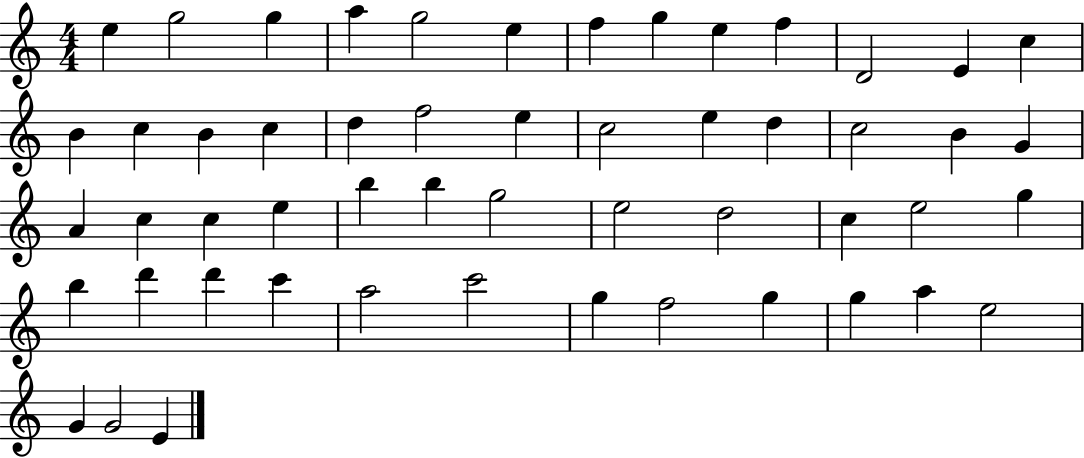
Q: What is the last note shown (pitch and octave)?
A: E4